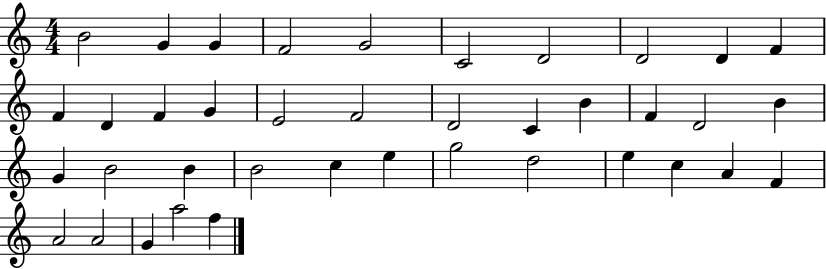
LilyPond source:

{
  \clef treble
  \numericTimeSignature
  \time 4/4
  \key c \major
  b'2 g'4 g'4 | f'2 g'2 | c'2 d'2 | d'2 d'4 f'4 | \break f'4 d'4 f'4 g'4 | e'2 f'2 | d'2 c'4 b'4 | f'4 d'2 b'4 | \break g'4 b'2 b'4 | b'2 c''4 e''4 | g''2 d''2 | e''4 c''4 a'4 f'4 | \break a'2 a'2 | g'4 a''2 f''4 | \bar "|."
}